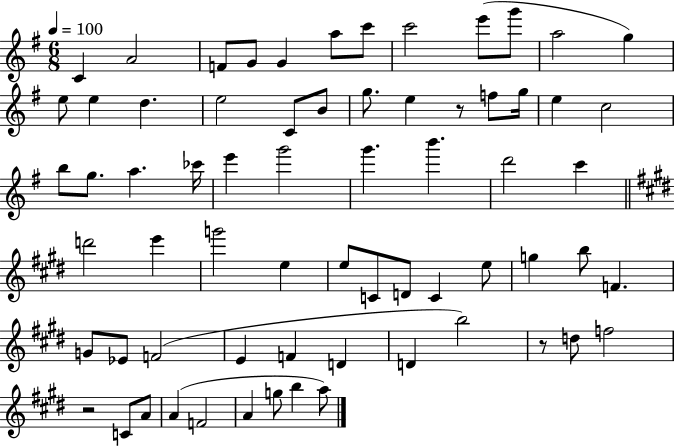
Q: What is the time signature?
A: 6/8